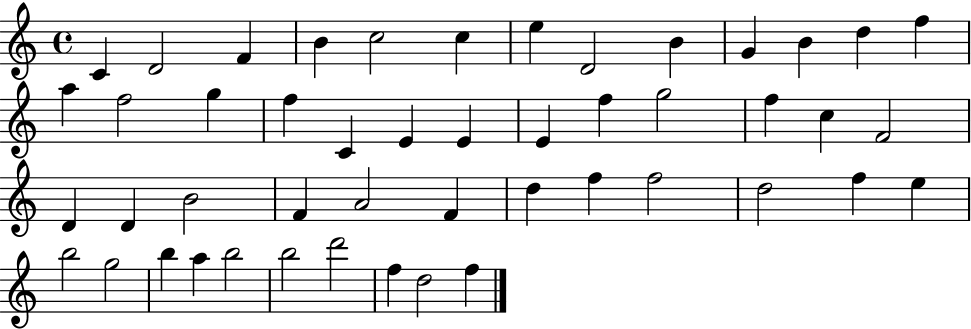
C4/q D4/h F4/q B4/q C5/h C5/q E5/q D4/h B4/q G4/q B4/q D5/q F5/q A5/q F5/h G5/q F5/q C4/q E4/q E4/q E4/q F5/q G5/h F5/q C5/q F4/h D4/q D4/q B4/h F4/q A4/h F4/q D5/q F5/q F5/h D5/h F5/q E5/q B5/h G5/h B5/q A5/q B5/h B5/h D6/h F5/q D5/h F5/q